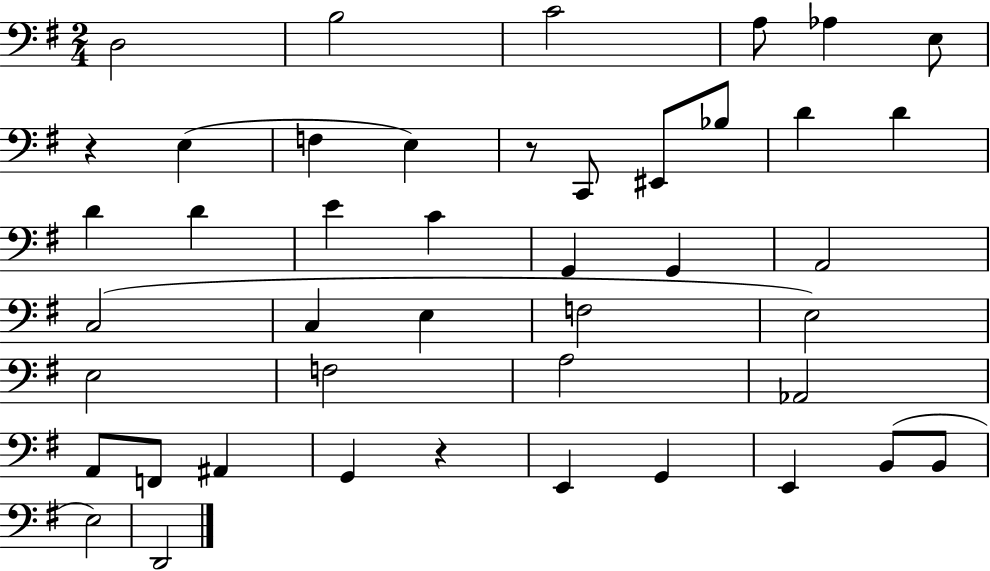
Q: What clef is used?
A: bass